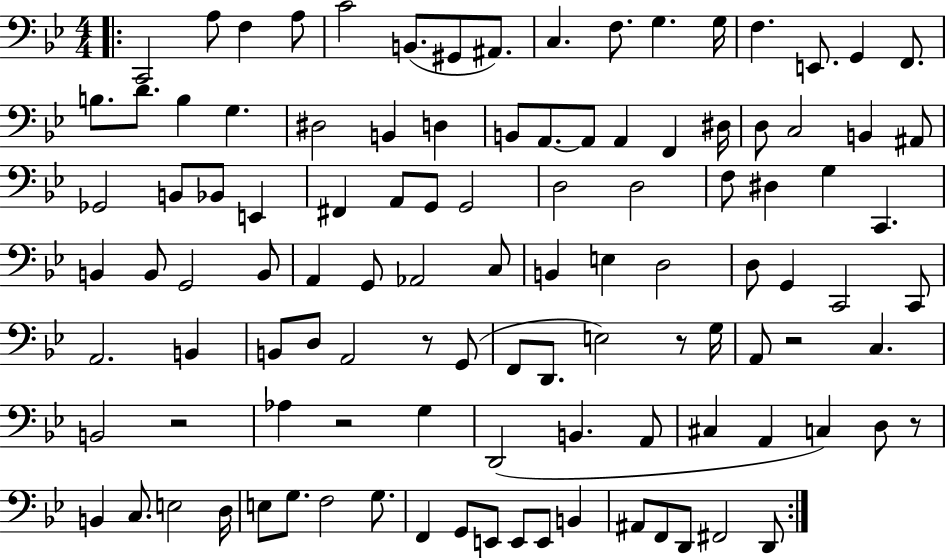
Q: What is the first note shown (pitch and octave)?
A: C2